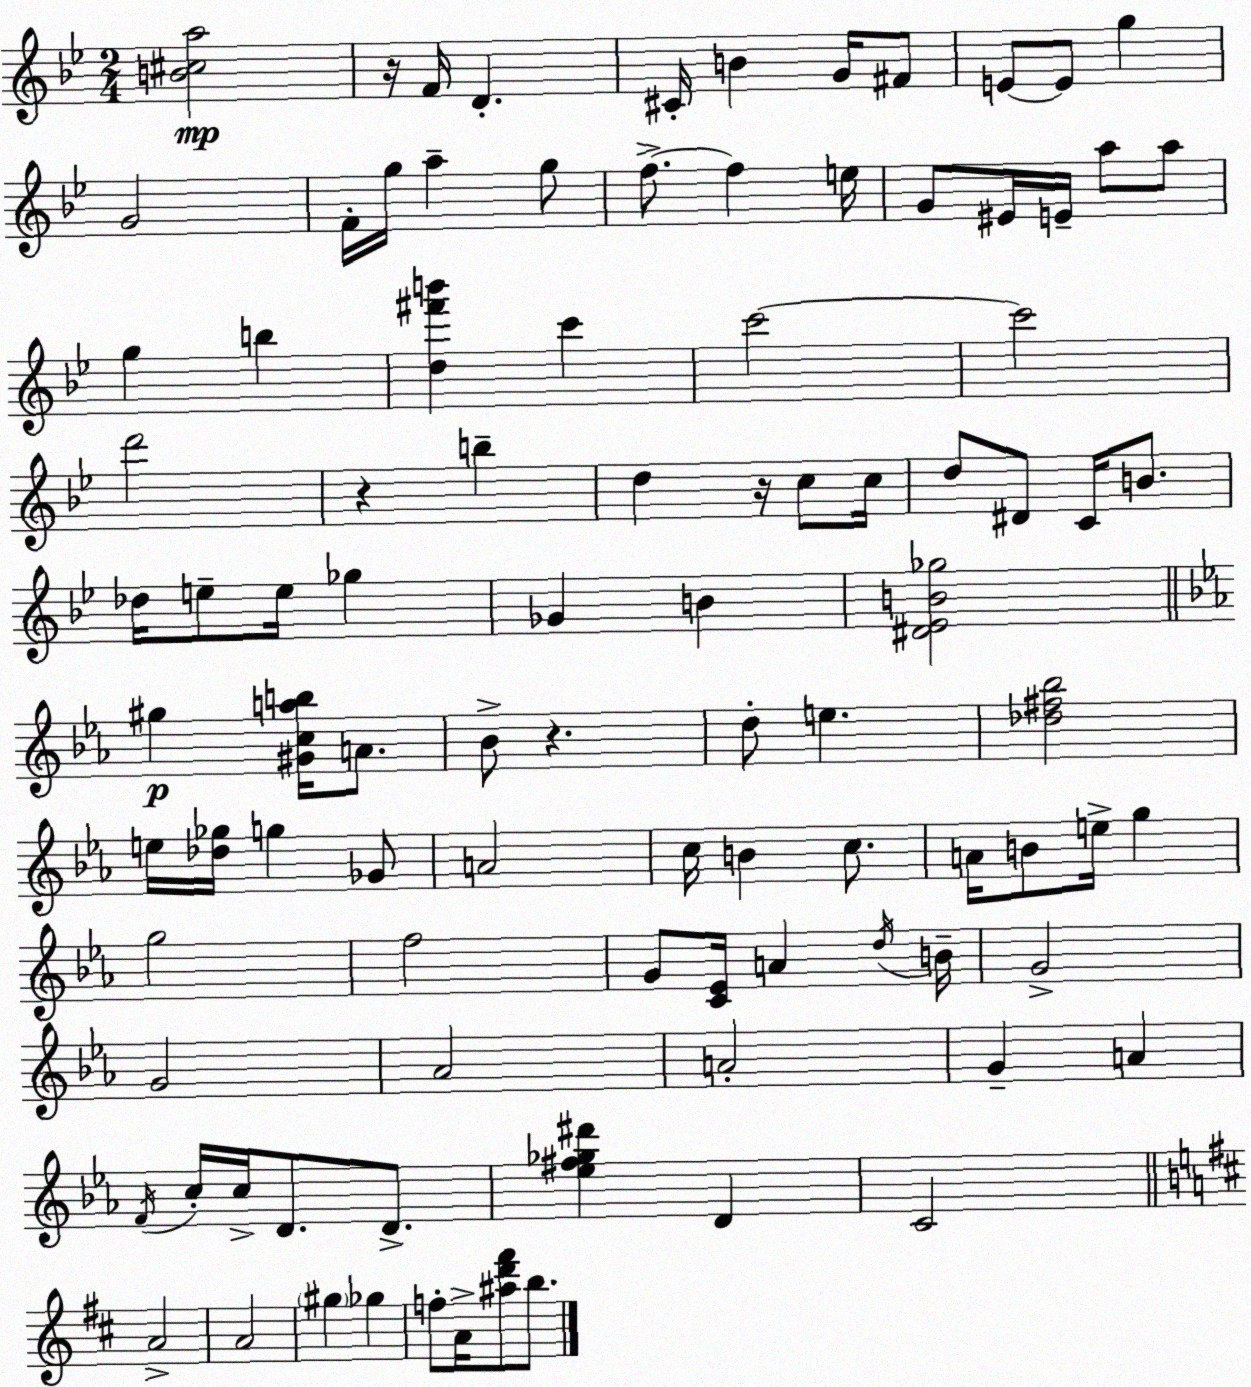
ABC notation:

X:1
T:
M:2/4
L:1/8
K:Bb
!mp![=B^ca]4 | z/2 F/2 .D3 | .^C/2 =B2 G/2 ^F | =E- =E g2 |
G4 | .F/2 g/2 !tenuto!a2 g | !accent!f3/2- f2 =e/2 | G ^E/2 !tenuto!=E/2 a a |
g2 =b2 | [d^f'=b']2 c'2 | c'4- | c'4 |
d'4 | z2 !tenuto!=b2 | d2 z/2 c c/2 | d ^D C/2 =B3/2 |
_d/2 !tenuto!=e =e/2 _g2 | _G2 =B2 | [^DE=B_g]4 ||
K:Eb
!p!^g2 [^Gc=a=b]/2 =A3/2 | !accent!B z3 | .d =e3 | [_d^fb]4 |
=e/2 [_d_g]/2 =g2 _G | =A4 | c/2 =B2 c3/2 | =A/2 =B !accent!=e/2 g2 |
g4 | f4 | G [CE]/2 =A2 {/d/2} !tenuto!=B/2 | !accent!G4 |
G4 | A4 | .=A4 | !tenuto!G2 =A2 |
{/F/2} .c/2 !accent!c/2 D3/2 !accent!D3/2 | [e^f_g^d']2 =D2 | C4 ||
K:D
!accent!A4 | A4 | ^g2 _g2 | .=f !accent!A/2 [^ad'^f'] b3/2 |]